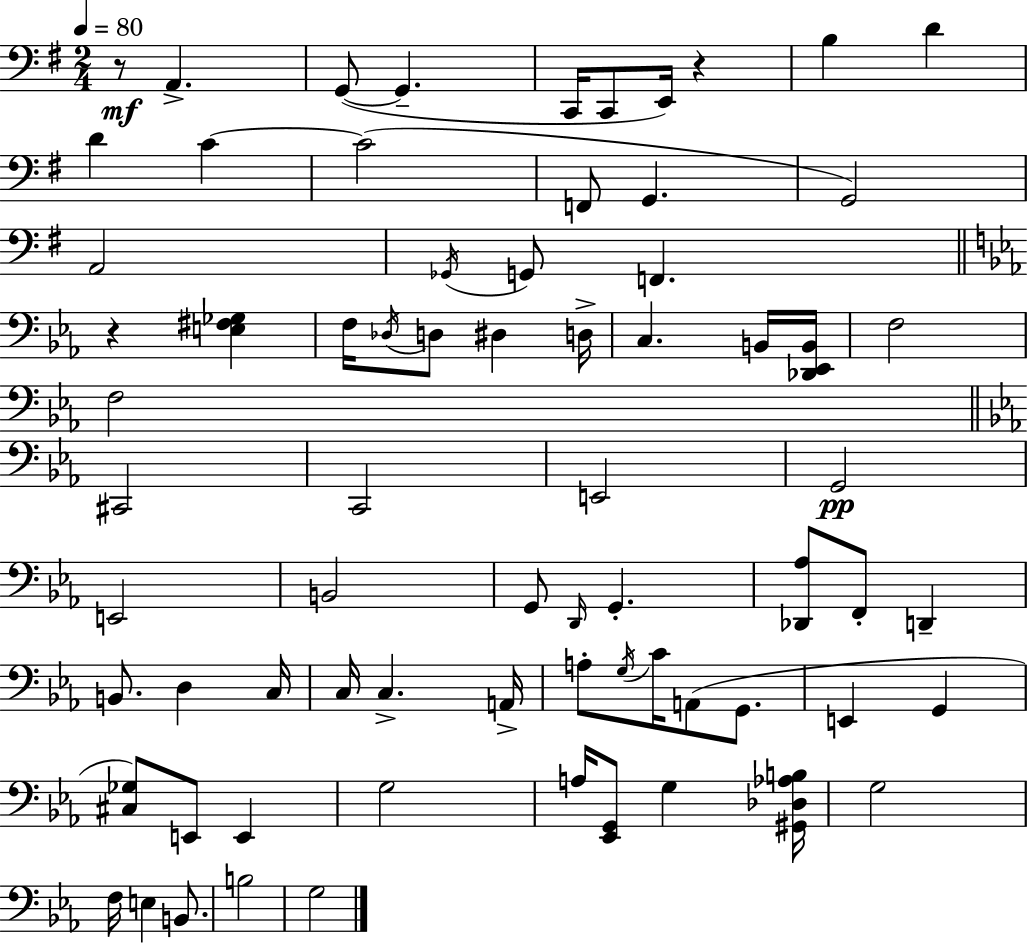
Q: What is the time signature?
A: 2/4